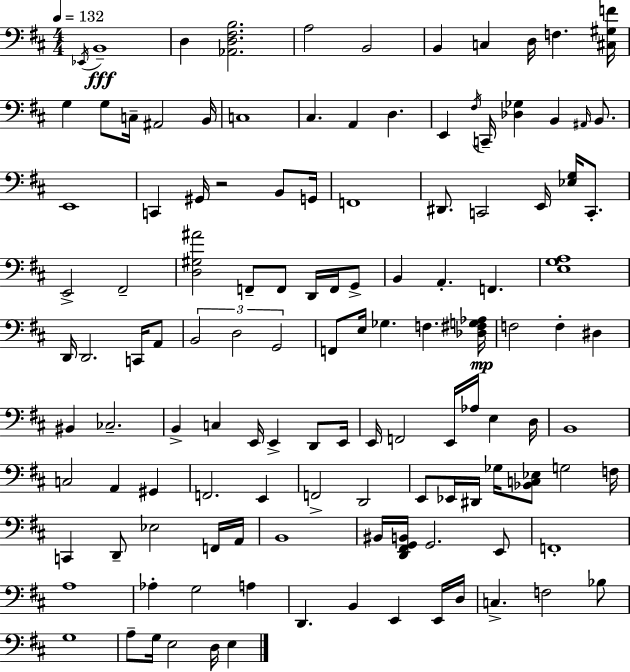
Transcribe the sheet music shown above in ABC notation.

X:1
T:
M:4/4
L:1/8
Q:1/4=132
K:D clef=bass
{/_E,,/2} !fff!!tenuto!B,,8 | D,2 [_A,,D,F,B,]6 | A,4 B,,4 | B,,2 =C,2 D,/2 =F,3 [^C,^G,=F]/2 |
G,2 G, !tenuto!=C,/2 ^A,,4 B,,/2 | =C,8 | C,3 A,,2 D,3 | E,,2 {/F,/2} !tenuto!=C,,/2 [_D,_G,]2 B,,2 {^A,,/2} B,,3/2 |
E,,8 | =C,,2 ^G,,/2 z4 B,, =G,,/2 | =F,,8 | ^D,,3/2 =C,,4 E,,/2 [_E,G,]/2 .=C,,3/2 |
!accent!E,,4 !tenuto!F,,4 | [D,^G,^A]4 !tenuto!=F,, =F,, D,,/2 =F,,/2 !accent!=G,, | B,,2 .A,,3 =F,,3 | [E,G,A,]8 |
D,,/2 D,,6 =C,,/2 A,, | (3B,,4 D,4 G,,4 | =F,, E,/2 _G,3 =F,3 !mp![_D,^F,=G,_A,]/2 | =F,4 .=F,2 ^D,2 |
^B,,2 !tenuto!_C,6 | !accent!B,,2 =C,2 E,,/2 !accent!E,,2 D,, E,,/2 | E,,/2 =F,,4 E,,/2 _A,/2 E,2 D,/2 | B,,8 |
=C,4 A,,2 ^G,,2 | =F,,6 E,,2 | !accent!=F,,4 D,,4 | E,, _E,,/2 ^D,,/2 _G,/2 [_B,,=C,_E,] =G,4 =F,/2 |
=C,,2 !tenuto!D,, _E,4 =F,,/2 A,,/2 | B,,8 | ^B,,/2 [D,,F,,G,,=B,,]/2 G,,6 E,, | .=F,,8 |
A,8 | ._A,2 G,4 =A,2 | D,,3 B,,2 E,,2 E,,/2 D,/2 | !accent!=C,3 =F,4 _B, |
G,8 | !tenuto!A, G,/2 E,4 D,/2 E,2 |]